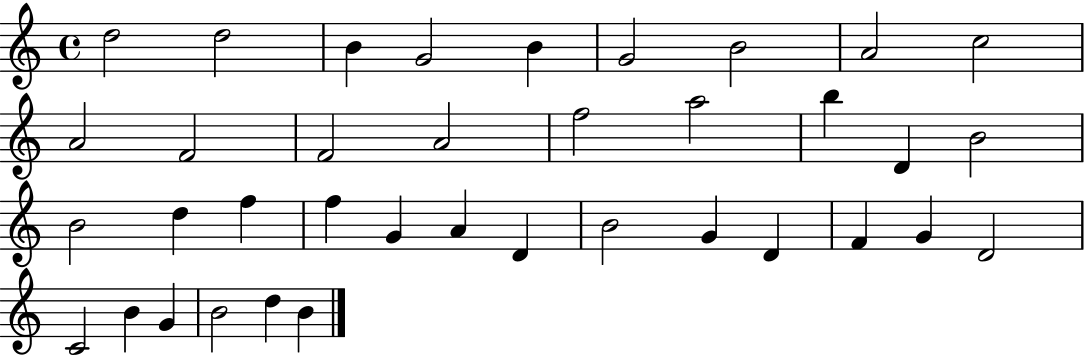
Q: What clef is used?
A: treble